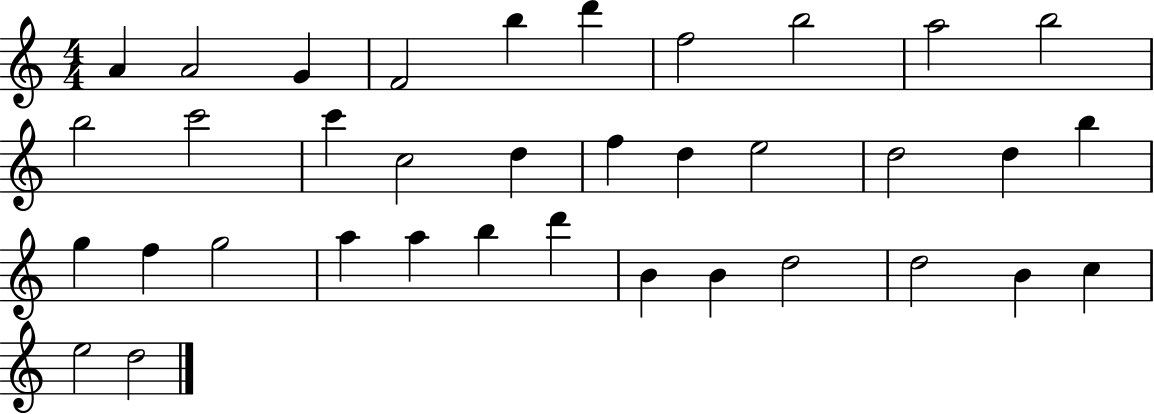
X:1
T:
M:4/4
L:1/8
K:C
A2 A4 G2 | F4 b2 d'2 | f4 b4 | a4 b4 |
b4 c'4 | c'2 c4 d2 | f2 d2 e4 | d4 d2 b2 |
g2 f2 g4 | a2 a2 b2 d'2 | B2 B2 d4 | d4 B2 c2 |
e4 d4 |]